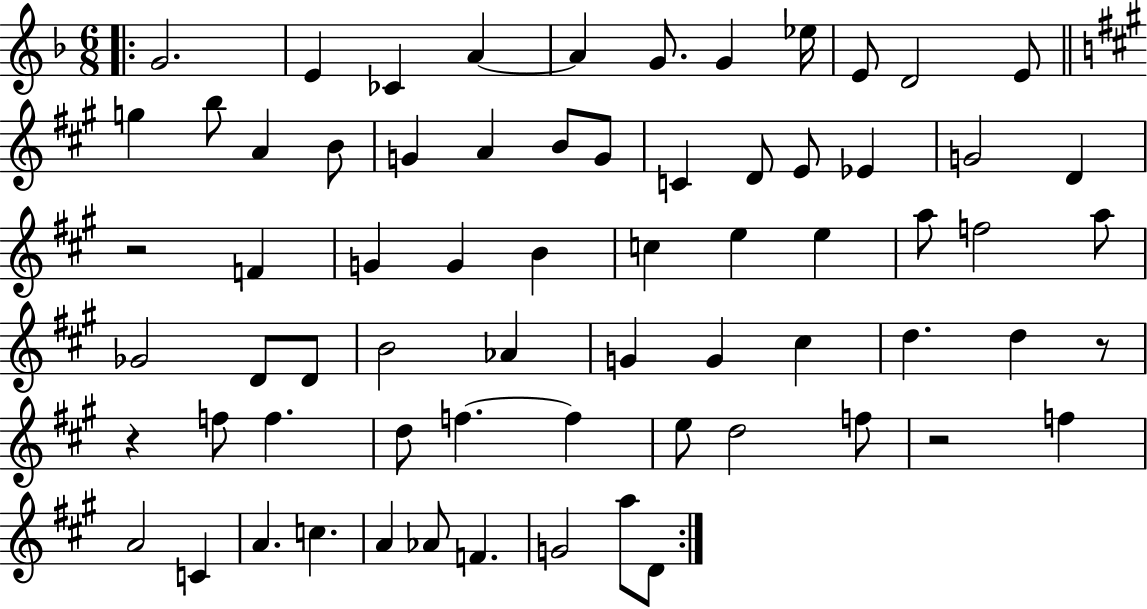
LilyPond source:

{
  \clef treble
  \numericTimeSignature
  \time 6/8
  \key f \major
  \repeat volta 2 { \bar ".|:" g'2. | e'4 ces'4 a'4~ | a'4 g'8. g'4 ees''16 | e'8 d'2 e'8 | \break \bar "||" \break \key a \major g''4 b''8 a'4 b'8 | g'4 a'4 b'8 g'8 | c'4 d'8 e'8 ees'4 | g'2 d'4 | \break r2 f'4 | g'4 g'4 b'4 | c''4 e''4 e''4 | a''8 f''2 a''8 | \break ges'2 d'8 d'8 | b'2 aes'4 | g'4 g'4 cis''4 | d''4. d''4 r8 | \break r4 f''8 f''4. | d''8 f''4.~ f''4 | e''8 d''2 f''8 | r2 f''4 | \break a'2 c'4 | a'4. c''4. | a'4 aes'8 f'4. | g'2 a''8 d'8 | \break }
}